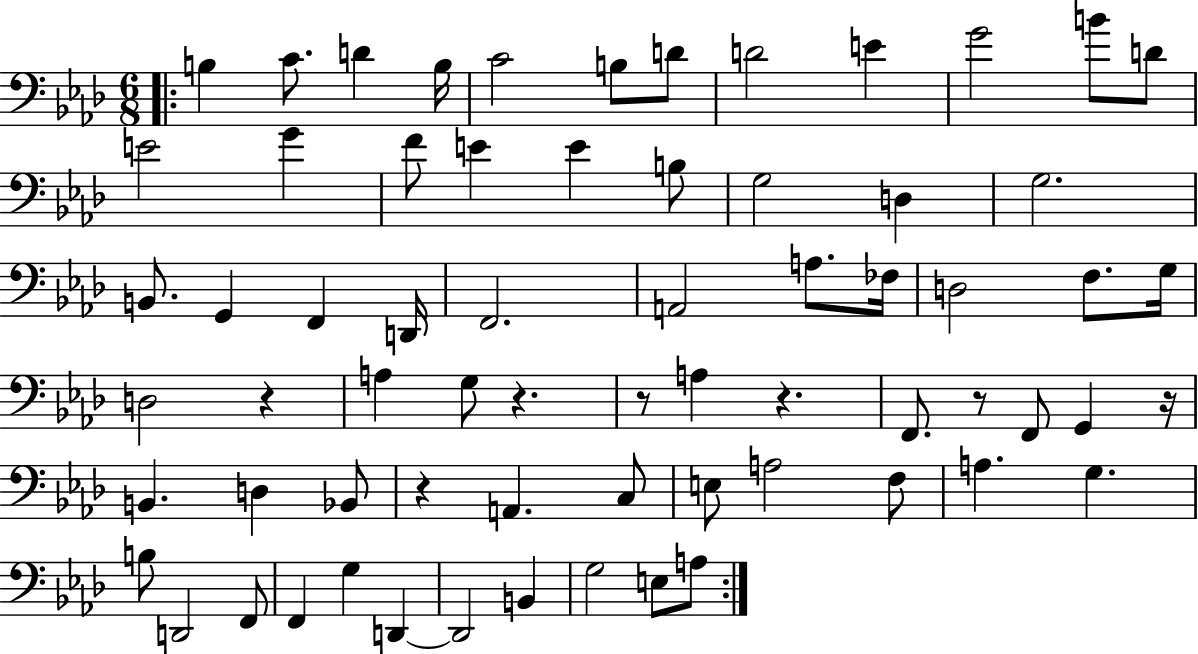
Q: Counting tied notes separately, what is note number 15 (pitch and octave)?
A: F4